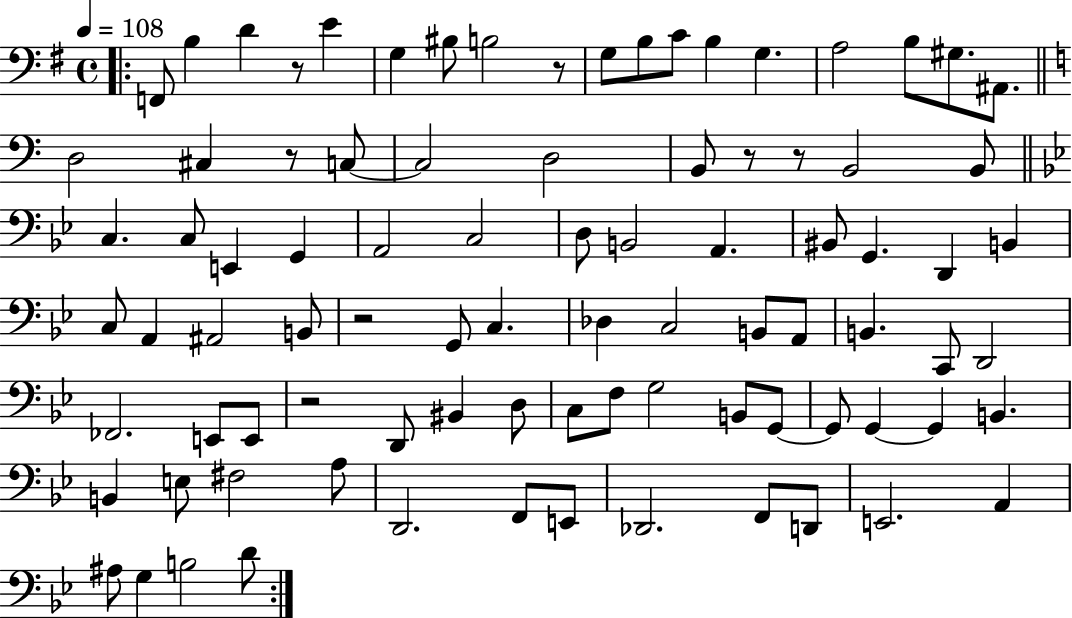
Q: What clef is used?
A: bass